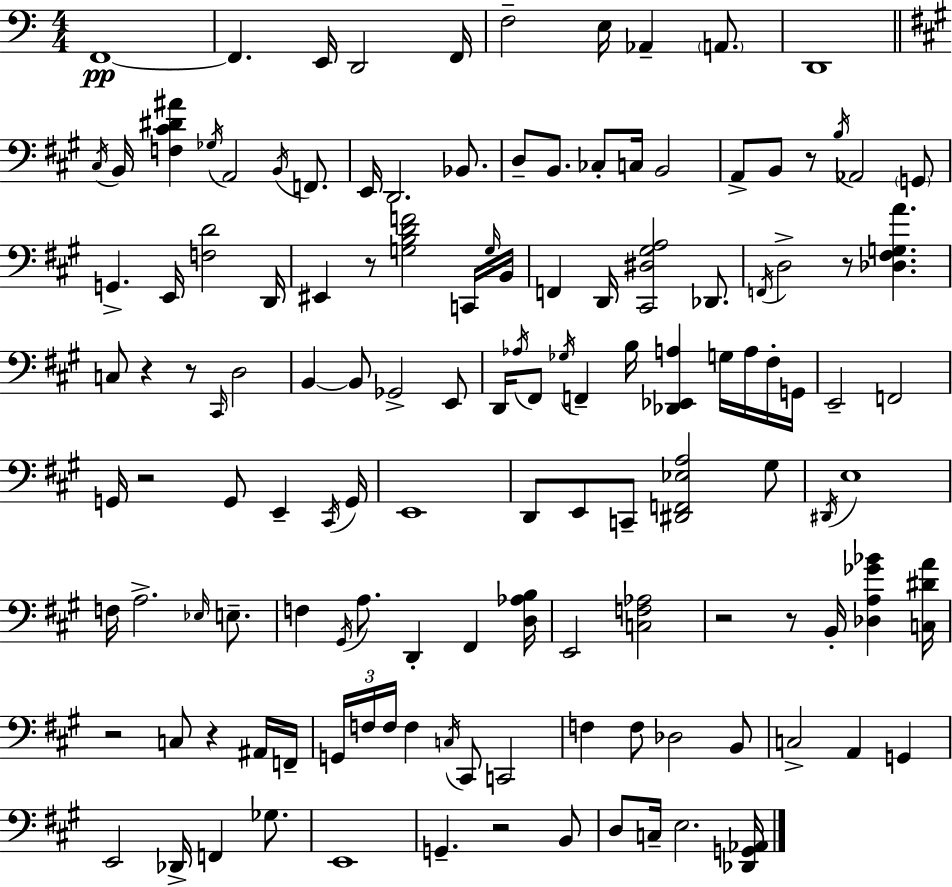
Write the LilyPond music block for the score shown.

{
  \clef bass
  \numericTimeSignature
  \time 4/4
  \key c \major
  f,1~\pp | f,4. e,16 d,2 f,16 | f2-- e16 aes,4-- \parenthesize a,8. | d,1 | \break \bar "||" \break \key a \major \acciaccatura { cis16 } b,16 <f cis' dis' ais'>4 \acciaccatura { ges16 } a,2 \acciaccatura { b,16 } f,8. | e,16 d,2. bes,8. | d8-- b,8. ces8-. c16 b,2 | a,8-> b,8 r8 \acciaccatura { b16 } aes,2 \parenthesize g,8 | \break g,4.-> e,16 <f d'>2 d,16 | eis,4 r8 <g b d' f'>2 c,16 \grace { g16 } b,16 | f,4 d,16 <cis, dis gis a>2 des,8. | \acciaccatura { f,16 } d2-> r8 <des fis g a'>4. | \break c8 r4 r8 \grace { cis,16 } d2 | b,4~ b,8 ges,2-> e,8 | d,16 \acciaccatura { aes16 } fis,8 \acciaccatura { ges16 } f,4-- b16 <des, ees, a>4 g16 a16 fis16-. g,16 | e,2-- f,2 | \break g,16 r2 g,8 e,4-- \acciaccatura { cis,16 } g,16 | e,1 | d,8 e,8 c,8-- <dis, f, ees a>2 gis8 | \acciaccatura { dis,16 } e1 | \break f16 a2.-> \grace { ees16 } e8.-- | f4 \acciaccatura { gis,16 } a8. d,4-. fis,4 <d aes b>16 | e,2 <c f aes>2 | r2 r8 b,16-. <des a ges' bes'>4 <c dis' a'>16 | \break r2 c8 r4 ais,16 f,16-- | \tuplet 3/2 { g,16 f16 f16 } f4 \acciaccatura { c16 } cis,8 c,2 | f4 f8 des2 b,8 | c2-> a,4 g,4 | \break e,2 des,16-> f,4 ges8. | e,1 | g,4.-- r2 b,8 | d8 c16-- e2. <des, g, aes,>16 | \break \bar "|."
}